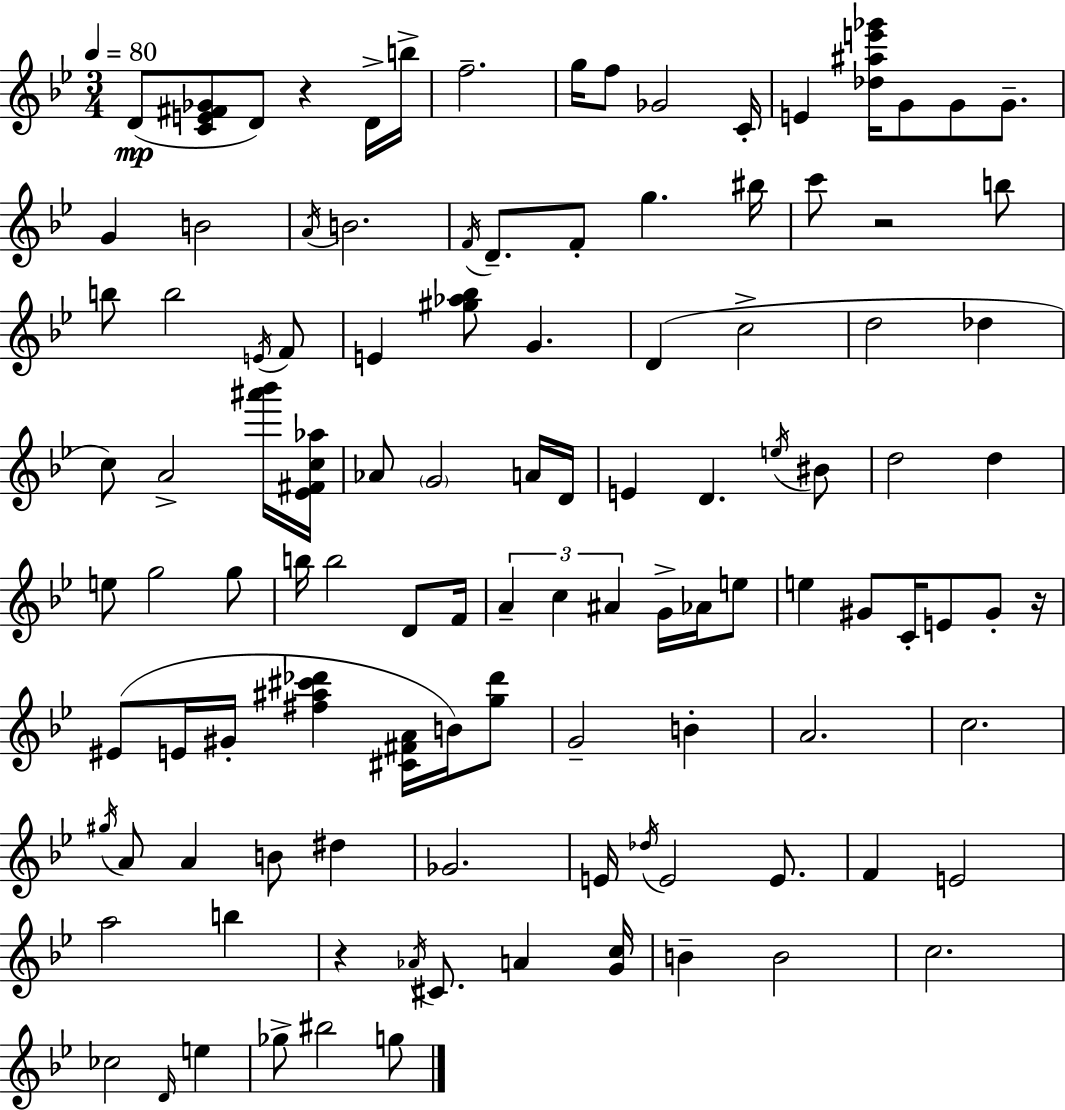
D4/e [C4,E4,F#4,Gb4]/e D4/e R/q D4/s B5/s F5/h. G5/s F5/e Gb4/h C4/s E4/q [Db5,A#5,E6,Gb6]/s G4/e G4/e G4/e. G4/q B4/h {A4/s} B4/h. {F4/s} D4/e. F4/e G5/q. B#5/s C6/e R/h B5/e B5/e B5/h {E4/s} F4/e E4/q [G#5,Ab5,Bb5]/e G4/q. D4/q C5/h D5/h Db5/q C5/e A4/h [A#6,Bb6]/s [Eb4,F#4,C5,Ab5]/s Ab4/e G4/h A4/s D4/s E4/q D4/q. {E5/s} B#4/e D5/h D5/q E5/e G5/h G5/e B5/s B5/h D4/e F4/s 3(A4/q C5/q A#4/q) G4/s Ab4/s E5/e E5/q G#4/e C4/s E4/e G#4/e R/s E#4/e E4/s G#4/s [F#5,A#5,C#6,Db6]/q [C#4,F#4,A4]/s B4/s [G5,Db6]/e G4/h B4/q A4/h. C5/h. {G#5/s} A4/e A4/q B4/e D#5/q Gb4/h. E4/s {Db5/s} E4/h E4/e. F4/q E4/h A5/h B5/q R/q {Ab4/s} C#4/e. A4/q [G4,C5]/s B4/q B4/h C5/h. Cb5/h {D4/s} E5/q Gb5/e B#5/h G5/e